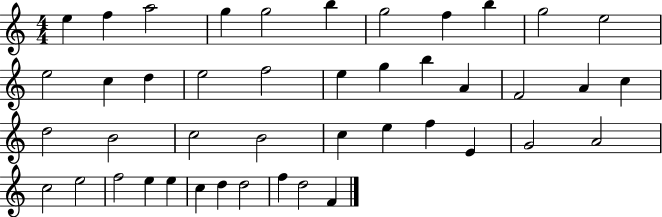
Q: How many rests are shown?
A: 0